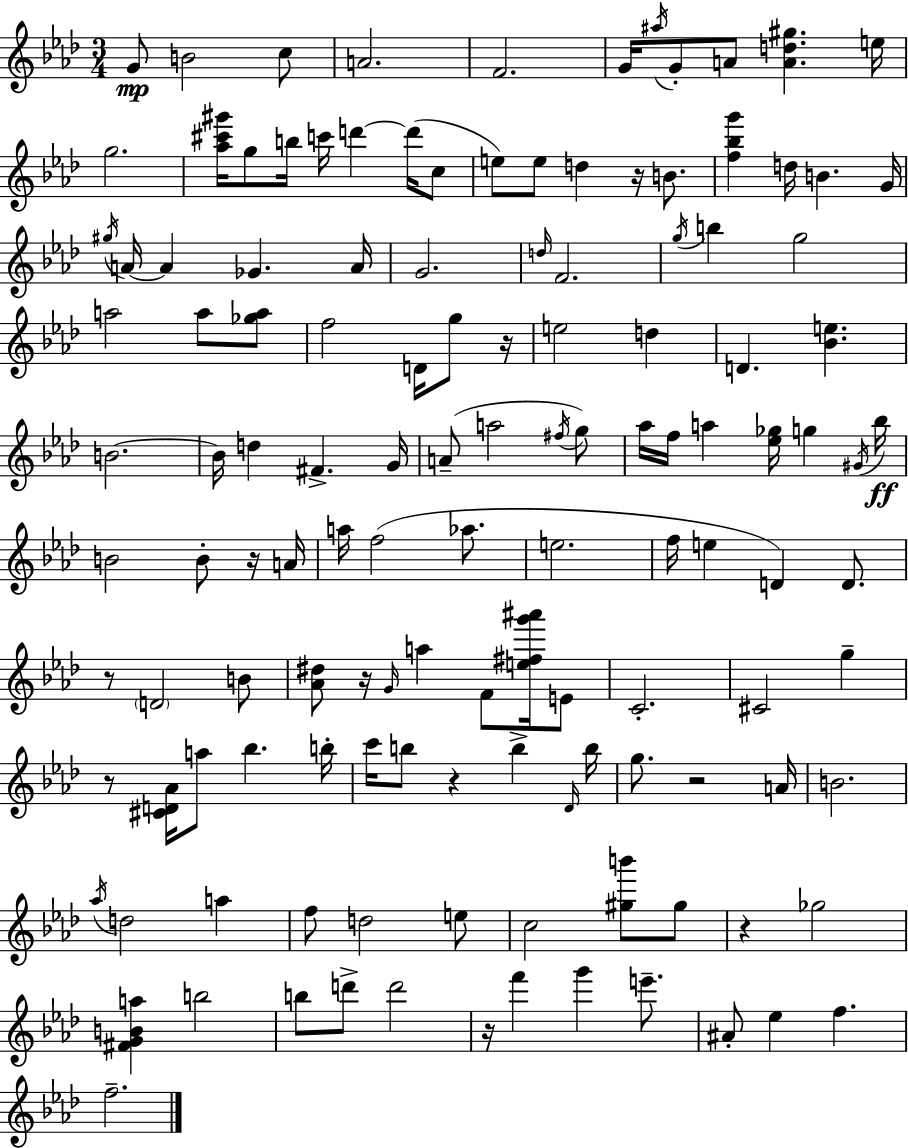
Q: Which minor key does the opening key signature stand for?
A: F minor